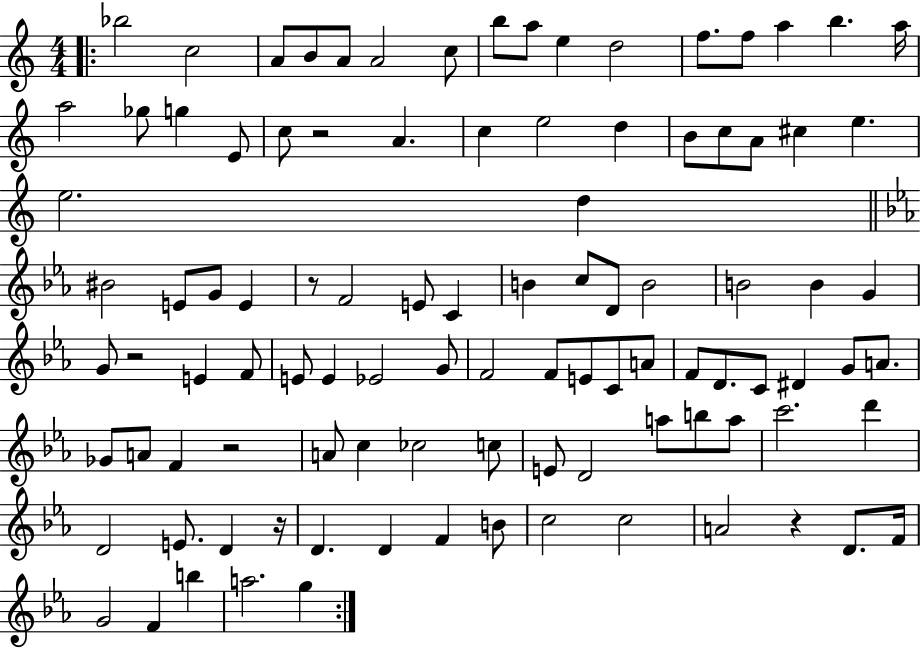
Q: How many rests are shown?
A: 6